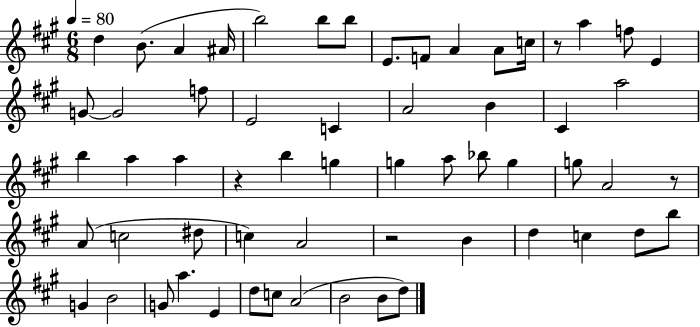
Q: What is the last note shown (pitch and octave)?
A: D5